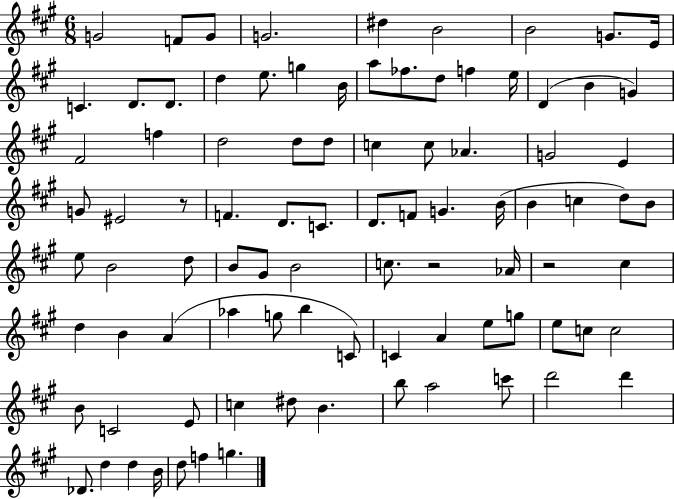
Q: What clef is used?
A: treble